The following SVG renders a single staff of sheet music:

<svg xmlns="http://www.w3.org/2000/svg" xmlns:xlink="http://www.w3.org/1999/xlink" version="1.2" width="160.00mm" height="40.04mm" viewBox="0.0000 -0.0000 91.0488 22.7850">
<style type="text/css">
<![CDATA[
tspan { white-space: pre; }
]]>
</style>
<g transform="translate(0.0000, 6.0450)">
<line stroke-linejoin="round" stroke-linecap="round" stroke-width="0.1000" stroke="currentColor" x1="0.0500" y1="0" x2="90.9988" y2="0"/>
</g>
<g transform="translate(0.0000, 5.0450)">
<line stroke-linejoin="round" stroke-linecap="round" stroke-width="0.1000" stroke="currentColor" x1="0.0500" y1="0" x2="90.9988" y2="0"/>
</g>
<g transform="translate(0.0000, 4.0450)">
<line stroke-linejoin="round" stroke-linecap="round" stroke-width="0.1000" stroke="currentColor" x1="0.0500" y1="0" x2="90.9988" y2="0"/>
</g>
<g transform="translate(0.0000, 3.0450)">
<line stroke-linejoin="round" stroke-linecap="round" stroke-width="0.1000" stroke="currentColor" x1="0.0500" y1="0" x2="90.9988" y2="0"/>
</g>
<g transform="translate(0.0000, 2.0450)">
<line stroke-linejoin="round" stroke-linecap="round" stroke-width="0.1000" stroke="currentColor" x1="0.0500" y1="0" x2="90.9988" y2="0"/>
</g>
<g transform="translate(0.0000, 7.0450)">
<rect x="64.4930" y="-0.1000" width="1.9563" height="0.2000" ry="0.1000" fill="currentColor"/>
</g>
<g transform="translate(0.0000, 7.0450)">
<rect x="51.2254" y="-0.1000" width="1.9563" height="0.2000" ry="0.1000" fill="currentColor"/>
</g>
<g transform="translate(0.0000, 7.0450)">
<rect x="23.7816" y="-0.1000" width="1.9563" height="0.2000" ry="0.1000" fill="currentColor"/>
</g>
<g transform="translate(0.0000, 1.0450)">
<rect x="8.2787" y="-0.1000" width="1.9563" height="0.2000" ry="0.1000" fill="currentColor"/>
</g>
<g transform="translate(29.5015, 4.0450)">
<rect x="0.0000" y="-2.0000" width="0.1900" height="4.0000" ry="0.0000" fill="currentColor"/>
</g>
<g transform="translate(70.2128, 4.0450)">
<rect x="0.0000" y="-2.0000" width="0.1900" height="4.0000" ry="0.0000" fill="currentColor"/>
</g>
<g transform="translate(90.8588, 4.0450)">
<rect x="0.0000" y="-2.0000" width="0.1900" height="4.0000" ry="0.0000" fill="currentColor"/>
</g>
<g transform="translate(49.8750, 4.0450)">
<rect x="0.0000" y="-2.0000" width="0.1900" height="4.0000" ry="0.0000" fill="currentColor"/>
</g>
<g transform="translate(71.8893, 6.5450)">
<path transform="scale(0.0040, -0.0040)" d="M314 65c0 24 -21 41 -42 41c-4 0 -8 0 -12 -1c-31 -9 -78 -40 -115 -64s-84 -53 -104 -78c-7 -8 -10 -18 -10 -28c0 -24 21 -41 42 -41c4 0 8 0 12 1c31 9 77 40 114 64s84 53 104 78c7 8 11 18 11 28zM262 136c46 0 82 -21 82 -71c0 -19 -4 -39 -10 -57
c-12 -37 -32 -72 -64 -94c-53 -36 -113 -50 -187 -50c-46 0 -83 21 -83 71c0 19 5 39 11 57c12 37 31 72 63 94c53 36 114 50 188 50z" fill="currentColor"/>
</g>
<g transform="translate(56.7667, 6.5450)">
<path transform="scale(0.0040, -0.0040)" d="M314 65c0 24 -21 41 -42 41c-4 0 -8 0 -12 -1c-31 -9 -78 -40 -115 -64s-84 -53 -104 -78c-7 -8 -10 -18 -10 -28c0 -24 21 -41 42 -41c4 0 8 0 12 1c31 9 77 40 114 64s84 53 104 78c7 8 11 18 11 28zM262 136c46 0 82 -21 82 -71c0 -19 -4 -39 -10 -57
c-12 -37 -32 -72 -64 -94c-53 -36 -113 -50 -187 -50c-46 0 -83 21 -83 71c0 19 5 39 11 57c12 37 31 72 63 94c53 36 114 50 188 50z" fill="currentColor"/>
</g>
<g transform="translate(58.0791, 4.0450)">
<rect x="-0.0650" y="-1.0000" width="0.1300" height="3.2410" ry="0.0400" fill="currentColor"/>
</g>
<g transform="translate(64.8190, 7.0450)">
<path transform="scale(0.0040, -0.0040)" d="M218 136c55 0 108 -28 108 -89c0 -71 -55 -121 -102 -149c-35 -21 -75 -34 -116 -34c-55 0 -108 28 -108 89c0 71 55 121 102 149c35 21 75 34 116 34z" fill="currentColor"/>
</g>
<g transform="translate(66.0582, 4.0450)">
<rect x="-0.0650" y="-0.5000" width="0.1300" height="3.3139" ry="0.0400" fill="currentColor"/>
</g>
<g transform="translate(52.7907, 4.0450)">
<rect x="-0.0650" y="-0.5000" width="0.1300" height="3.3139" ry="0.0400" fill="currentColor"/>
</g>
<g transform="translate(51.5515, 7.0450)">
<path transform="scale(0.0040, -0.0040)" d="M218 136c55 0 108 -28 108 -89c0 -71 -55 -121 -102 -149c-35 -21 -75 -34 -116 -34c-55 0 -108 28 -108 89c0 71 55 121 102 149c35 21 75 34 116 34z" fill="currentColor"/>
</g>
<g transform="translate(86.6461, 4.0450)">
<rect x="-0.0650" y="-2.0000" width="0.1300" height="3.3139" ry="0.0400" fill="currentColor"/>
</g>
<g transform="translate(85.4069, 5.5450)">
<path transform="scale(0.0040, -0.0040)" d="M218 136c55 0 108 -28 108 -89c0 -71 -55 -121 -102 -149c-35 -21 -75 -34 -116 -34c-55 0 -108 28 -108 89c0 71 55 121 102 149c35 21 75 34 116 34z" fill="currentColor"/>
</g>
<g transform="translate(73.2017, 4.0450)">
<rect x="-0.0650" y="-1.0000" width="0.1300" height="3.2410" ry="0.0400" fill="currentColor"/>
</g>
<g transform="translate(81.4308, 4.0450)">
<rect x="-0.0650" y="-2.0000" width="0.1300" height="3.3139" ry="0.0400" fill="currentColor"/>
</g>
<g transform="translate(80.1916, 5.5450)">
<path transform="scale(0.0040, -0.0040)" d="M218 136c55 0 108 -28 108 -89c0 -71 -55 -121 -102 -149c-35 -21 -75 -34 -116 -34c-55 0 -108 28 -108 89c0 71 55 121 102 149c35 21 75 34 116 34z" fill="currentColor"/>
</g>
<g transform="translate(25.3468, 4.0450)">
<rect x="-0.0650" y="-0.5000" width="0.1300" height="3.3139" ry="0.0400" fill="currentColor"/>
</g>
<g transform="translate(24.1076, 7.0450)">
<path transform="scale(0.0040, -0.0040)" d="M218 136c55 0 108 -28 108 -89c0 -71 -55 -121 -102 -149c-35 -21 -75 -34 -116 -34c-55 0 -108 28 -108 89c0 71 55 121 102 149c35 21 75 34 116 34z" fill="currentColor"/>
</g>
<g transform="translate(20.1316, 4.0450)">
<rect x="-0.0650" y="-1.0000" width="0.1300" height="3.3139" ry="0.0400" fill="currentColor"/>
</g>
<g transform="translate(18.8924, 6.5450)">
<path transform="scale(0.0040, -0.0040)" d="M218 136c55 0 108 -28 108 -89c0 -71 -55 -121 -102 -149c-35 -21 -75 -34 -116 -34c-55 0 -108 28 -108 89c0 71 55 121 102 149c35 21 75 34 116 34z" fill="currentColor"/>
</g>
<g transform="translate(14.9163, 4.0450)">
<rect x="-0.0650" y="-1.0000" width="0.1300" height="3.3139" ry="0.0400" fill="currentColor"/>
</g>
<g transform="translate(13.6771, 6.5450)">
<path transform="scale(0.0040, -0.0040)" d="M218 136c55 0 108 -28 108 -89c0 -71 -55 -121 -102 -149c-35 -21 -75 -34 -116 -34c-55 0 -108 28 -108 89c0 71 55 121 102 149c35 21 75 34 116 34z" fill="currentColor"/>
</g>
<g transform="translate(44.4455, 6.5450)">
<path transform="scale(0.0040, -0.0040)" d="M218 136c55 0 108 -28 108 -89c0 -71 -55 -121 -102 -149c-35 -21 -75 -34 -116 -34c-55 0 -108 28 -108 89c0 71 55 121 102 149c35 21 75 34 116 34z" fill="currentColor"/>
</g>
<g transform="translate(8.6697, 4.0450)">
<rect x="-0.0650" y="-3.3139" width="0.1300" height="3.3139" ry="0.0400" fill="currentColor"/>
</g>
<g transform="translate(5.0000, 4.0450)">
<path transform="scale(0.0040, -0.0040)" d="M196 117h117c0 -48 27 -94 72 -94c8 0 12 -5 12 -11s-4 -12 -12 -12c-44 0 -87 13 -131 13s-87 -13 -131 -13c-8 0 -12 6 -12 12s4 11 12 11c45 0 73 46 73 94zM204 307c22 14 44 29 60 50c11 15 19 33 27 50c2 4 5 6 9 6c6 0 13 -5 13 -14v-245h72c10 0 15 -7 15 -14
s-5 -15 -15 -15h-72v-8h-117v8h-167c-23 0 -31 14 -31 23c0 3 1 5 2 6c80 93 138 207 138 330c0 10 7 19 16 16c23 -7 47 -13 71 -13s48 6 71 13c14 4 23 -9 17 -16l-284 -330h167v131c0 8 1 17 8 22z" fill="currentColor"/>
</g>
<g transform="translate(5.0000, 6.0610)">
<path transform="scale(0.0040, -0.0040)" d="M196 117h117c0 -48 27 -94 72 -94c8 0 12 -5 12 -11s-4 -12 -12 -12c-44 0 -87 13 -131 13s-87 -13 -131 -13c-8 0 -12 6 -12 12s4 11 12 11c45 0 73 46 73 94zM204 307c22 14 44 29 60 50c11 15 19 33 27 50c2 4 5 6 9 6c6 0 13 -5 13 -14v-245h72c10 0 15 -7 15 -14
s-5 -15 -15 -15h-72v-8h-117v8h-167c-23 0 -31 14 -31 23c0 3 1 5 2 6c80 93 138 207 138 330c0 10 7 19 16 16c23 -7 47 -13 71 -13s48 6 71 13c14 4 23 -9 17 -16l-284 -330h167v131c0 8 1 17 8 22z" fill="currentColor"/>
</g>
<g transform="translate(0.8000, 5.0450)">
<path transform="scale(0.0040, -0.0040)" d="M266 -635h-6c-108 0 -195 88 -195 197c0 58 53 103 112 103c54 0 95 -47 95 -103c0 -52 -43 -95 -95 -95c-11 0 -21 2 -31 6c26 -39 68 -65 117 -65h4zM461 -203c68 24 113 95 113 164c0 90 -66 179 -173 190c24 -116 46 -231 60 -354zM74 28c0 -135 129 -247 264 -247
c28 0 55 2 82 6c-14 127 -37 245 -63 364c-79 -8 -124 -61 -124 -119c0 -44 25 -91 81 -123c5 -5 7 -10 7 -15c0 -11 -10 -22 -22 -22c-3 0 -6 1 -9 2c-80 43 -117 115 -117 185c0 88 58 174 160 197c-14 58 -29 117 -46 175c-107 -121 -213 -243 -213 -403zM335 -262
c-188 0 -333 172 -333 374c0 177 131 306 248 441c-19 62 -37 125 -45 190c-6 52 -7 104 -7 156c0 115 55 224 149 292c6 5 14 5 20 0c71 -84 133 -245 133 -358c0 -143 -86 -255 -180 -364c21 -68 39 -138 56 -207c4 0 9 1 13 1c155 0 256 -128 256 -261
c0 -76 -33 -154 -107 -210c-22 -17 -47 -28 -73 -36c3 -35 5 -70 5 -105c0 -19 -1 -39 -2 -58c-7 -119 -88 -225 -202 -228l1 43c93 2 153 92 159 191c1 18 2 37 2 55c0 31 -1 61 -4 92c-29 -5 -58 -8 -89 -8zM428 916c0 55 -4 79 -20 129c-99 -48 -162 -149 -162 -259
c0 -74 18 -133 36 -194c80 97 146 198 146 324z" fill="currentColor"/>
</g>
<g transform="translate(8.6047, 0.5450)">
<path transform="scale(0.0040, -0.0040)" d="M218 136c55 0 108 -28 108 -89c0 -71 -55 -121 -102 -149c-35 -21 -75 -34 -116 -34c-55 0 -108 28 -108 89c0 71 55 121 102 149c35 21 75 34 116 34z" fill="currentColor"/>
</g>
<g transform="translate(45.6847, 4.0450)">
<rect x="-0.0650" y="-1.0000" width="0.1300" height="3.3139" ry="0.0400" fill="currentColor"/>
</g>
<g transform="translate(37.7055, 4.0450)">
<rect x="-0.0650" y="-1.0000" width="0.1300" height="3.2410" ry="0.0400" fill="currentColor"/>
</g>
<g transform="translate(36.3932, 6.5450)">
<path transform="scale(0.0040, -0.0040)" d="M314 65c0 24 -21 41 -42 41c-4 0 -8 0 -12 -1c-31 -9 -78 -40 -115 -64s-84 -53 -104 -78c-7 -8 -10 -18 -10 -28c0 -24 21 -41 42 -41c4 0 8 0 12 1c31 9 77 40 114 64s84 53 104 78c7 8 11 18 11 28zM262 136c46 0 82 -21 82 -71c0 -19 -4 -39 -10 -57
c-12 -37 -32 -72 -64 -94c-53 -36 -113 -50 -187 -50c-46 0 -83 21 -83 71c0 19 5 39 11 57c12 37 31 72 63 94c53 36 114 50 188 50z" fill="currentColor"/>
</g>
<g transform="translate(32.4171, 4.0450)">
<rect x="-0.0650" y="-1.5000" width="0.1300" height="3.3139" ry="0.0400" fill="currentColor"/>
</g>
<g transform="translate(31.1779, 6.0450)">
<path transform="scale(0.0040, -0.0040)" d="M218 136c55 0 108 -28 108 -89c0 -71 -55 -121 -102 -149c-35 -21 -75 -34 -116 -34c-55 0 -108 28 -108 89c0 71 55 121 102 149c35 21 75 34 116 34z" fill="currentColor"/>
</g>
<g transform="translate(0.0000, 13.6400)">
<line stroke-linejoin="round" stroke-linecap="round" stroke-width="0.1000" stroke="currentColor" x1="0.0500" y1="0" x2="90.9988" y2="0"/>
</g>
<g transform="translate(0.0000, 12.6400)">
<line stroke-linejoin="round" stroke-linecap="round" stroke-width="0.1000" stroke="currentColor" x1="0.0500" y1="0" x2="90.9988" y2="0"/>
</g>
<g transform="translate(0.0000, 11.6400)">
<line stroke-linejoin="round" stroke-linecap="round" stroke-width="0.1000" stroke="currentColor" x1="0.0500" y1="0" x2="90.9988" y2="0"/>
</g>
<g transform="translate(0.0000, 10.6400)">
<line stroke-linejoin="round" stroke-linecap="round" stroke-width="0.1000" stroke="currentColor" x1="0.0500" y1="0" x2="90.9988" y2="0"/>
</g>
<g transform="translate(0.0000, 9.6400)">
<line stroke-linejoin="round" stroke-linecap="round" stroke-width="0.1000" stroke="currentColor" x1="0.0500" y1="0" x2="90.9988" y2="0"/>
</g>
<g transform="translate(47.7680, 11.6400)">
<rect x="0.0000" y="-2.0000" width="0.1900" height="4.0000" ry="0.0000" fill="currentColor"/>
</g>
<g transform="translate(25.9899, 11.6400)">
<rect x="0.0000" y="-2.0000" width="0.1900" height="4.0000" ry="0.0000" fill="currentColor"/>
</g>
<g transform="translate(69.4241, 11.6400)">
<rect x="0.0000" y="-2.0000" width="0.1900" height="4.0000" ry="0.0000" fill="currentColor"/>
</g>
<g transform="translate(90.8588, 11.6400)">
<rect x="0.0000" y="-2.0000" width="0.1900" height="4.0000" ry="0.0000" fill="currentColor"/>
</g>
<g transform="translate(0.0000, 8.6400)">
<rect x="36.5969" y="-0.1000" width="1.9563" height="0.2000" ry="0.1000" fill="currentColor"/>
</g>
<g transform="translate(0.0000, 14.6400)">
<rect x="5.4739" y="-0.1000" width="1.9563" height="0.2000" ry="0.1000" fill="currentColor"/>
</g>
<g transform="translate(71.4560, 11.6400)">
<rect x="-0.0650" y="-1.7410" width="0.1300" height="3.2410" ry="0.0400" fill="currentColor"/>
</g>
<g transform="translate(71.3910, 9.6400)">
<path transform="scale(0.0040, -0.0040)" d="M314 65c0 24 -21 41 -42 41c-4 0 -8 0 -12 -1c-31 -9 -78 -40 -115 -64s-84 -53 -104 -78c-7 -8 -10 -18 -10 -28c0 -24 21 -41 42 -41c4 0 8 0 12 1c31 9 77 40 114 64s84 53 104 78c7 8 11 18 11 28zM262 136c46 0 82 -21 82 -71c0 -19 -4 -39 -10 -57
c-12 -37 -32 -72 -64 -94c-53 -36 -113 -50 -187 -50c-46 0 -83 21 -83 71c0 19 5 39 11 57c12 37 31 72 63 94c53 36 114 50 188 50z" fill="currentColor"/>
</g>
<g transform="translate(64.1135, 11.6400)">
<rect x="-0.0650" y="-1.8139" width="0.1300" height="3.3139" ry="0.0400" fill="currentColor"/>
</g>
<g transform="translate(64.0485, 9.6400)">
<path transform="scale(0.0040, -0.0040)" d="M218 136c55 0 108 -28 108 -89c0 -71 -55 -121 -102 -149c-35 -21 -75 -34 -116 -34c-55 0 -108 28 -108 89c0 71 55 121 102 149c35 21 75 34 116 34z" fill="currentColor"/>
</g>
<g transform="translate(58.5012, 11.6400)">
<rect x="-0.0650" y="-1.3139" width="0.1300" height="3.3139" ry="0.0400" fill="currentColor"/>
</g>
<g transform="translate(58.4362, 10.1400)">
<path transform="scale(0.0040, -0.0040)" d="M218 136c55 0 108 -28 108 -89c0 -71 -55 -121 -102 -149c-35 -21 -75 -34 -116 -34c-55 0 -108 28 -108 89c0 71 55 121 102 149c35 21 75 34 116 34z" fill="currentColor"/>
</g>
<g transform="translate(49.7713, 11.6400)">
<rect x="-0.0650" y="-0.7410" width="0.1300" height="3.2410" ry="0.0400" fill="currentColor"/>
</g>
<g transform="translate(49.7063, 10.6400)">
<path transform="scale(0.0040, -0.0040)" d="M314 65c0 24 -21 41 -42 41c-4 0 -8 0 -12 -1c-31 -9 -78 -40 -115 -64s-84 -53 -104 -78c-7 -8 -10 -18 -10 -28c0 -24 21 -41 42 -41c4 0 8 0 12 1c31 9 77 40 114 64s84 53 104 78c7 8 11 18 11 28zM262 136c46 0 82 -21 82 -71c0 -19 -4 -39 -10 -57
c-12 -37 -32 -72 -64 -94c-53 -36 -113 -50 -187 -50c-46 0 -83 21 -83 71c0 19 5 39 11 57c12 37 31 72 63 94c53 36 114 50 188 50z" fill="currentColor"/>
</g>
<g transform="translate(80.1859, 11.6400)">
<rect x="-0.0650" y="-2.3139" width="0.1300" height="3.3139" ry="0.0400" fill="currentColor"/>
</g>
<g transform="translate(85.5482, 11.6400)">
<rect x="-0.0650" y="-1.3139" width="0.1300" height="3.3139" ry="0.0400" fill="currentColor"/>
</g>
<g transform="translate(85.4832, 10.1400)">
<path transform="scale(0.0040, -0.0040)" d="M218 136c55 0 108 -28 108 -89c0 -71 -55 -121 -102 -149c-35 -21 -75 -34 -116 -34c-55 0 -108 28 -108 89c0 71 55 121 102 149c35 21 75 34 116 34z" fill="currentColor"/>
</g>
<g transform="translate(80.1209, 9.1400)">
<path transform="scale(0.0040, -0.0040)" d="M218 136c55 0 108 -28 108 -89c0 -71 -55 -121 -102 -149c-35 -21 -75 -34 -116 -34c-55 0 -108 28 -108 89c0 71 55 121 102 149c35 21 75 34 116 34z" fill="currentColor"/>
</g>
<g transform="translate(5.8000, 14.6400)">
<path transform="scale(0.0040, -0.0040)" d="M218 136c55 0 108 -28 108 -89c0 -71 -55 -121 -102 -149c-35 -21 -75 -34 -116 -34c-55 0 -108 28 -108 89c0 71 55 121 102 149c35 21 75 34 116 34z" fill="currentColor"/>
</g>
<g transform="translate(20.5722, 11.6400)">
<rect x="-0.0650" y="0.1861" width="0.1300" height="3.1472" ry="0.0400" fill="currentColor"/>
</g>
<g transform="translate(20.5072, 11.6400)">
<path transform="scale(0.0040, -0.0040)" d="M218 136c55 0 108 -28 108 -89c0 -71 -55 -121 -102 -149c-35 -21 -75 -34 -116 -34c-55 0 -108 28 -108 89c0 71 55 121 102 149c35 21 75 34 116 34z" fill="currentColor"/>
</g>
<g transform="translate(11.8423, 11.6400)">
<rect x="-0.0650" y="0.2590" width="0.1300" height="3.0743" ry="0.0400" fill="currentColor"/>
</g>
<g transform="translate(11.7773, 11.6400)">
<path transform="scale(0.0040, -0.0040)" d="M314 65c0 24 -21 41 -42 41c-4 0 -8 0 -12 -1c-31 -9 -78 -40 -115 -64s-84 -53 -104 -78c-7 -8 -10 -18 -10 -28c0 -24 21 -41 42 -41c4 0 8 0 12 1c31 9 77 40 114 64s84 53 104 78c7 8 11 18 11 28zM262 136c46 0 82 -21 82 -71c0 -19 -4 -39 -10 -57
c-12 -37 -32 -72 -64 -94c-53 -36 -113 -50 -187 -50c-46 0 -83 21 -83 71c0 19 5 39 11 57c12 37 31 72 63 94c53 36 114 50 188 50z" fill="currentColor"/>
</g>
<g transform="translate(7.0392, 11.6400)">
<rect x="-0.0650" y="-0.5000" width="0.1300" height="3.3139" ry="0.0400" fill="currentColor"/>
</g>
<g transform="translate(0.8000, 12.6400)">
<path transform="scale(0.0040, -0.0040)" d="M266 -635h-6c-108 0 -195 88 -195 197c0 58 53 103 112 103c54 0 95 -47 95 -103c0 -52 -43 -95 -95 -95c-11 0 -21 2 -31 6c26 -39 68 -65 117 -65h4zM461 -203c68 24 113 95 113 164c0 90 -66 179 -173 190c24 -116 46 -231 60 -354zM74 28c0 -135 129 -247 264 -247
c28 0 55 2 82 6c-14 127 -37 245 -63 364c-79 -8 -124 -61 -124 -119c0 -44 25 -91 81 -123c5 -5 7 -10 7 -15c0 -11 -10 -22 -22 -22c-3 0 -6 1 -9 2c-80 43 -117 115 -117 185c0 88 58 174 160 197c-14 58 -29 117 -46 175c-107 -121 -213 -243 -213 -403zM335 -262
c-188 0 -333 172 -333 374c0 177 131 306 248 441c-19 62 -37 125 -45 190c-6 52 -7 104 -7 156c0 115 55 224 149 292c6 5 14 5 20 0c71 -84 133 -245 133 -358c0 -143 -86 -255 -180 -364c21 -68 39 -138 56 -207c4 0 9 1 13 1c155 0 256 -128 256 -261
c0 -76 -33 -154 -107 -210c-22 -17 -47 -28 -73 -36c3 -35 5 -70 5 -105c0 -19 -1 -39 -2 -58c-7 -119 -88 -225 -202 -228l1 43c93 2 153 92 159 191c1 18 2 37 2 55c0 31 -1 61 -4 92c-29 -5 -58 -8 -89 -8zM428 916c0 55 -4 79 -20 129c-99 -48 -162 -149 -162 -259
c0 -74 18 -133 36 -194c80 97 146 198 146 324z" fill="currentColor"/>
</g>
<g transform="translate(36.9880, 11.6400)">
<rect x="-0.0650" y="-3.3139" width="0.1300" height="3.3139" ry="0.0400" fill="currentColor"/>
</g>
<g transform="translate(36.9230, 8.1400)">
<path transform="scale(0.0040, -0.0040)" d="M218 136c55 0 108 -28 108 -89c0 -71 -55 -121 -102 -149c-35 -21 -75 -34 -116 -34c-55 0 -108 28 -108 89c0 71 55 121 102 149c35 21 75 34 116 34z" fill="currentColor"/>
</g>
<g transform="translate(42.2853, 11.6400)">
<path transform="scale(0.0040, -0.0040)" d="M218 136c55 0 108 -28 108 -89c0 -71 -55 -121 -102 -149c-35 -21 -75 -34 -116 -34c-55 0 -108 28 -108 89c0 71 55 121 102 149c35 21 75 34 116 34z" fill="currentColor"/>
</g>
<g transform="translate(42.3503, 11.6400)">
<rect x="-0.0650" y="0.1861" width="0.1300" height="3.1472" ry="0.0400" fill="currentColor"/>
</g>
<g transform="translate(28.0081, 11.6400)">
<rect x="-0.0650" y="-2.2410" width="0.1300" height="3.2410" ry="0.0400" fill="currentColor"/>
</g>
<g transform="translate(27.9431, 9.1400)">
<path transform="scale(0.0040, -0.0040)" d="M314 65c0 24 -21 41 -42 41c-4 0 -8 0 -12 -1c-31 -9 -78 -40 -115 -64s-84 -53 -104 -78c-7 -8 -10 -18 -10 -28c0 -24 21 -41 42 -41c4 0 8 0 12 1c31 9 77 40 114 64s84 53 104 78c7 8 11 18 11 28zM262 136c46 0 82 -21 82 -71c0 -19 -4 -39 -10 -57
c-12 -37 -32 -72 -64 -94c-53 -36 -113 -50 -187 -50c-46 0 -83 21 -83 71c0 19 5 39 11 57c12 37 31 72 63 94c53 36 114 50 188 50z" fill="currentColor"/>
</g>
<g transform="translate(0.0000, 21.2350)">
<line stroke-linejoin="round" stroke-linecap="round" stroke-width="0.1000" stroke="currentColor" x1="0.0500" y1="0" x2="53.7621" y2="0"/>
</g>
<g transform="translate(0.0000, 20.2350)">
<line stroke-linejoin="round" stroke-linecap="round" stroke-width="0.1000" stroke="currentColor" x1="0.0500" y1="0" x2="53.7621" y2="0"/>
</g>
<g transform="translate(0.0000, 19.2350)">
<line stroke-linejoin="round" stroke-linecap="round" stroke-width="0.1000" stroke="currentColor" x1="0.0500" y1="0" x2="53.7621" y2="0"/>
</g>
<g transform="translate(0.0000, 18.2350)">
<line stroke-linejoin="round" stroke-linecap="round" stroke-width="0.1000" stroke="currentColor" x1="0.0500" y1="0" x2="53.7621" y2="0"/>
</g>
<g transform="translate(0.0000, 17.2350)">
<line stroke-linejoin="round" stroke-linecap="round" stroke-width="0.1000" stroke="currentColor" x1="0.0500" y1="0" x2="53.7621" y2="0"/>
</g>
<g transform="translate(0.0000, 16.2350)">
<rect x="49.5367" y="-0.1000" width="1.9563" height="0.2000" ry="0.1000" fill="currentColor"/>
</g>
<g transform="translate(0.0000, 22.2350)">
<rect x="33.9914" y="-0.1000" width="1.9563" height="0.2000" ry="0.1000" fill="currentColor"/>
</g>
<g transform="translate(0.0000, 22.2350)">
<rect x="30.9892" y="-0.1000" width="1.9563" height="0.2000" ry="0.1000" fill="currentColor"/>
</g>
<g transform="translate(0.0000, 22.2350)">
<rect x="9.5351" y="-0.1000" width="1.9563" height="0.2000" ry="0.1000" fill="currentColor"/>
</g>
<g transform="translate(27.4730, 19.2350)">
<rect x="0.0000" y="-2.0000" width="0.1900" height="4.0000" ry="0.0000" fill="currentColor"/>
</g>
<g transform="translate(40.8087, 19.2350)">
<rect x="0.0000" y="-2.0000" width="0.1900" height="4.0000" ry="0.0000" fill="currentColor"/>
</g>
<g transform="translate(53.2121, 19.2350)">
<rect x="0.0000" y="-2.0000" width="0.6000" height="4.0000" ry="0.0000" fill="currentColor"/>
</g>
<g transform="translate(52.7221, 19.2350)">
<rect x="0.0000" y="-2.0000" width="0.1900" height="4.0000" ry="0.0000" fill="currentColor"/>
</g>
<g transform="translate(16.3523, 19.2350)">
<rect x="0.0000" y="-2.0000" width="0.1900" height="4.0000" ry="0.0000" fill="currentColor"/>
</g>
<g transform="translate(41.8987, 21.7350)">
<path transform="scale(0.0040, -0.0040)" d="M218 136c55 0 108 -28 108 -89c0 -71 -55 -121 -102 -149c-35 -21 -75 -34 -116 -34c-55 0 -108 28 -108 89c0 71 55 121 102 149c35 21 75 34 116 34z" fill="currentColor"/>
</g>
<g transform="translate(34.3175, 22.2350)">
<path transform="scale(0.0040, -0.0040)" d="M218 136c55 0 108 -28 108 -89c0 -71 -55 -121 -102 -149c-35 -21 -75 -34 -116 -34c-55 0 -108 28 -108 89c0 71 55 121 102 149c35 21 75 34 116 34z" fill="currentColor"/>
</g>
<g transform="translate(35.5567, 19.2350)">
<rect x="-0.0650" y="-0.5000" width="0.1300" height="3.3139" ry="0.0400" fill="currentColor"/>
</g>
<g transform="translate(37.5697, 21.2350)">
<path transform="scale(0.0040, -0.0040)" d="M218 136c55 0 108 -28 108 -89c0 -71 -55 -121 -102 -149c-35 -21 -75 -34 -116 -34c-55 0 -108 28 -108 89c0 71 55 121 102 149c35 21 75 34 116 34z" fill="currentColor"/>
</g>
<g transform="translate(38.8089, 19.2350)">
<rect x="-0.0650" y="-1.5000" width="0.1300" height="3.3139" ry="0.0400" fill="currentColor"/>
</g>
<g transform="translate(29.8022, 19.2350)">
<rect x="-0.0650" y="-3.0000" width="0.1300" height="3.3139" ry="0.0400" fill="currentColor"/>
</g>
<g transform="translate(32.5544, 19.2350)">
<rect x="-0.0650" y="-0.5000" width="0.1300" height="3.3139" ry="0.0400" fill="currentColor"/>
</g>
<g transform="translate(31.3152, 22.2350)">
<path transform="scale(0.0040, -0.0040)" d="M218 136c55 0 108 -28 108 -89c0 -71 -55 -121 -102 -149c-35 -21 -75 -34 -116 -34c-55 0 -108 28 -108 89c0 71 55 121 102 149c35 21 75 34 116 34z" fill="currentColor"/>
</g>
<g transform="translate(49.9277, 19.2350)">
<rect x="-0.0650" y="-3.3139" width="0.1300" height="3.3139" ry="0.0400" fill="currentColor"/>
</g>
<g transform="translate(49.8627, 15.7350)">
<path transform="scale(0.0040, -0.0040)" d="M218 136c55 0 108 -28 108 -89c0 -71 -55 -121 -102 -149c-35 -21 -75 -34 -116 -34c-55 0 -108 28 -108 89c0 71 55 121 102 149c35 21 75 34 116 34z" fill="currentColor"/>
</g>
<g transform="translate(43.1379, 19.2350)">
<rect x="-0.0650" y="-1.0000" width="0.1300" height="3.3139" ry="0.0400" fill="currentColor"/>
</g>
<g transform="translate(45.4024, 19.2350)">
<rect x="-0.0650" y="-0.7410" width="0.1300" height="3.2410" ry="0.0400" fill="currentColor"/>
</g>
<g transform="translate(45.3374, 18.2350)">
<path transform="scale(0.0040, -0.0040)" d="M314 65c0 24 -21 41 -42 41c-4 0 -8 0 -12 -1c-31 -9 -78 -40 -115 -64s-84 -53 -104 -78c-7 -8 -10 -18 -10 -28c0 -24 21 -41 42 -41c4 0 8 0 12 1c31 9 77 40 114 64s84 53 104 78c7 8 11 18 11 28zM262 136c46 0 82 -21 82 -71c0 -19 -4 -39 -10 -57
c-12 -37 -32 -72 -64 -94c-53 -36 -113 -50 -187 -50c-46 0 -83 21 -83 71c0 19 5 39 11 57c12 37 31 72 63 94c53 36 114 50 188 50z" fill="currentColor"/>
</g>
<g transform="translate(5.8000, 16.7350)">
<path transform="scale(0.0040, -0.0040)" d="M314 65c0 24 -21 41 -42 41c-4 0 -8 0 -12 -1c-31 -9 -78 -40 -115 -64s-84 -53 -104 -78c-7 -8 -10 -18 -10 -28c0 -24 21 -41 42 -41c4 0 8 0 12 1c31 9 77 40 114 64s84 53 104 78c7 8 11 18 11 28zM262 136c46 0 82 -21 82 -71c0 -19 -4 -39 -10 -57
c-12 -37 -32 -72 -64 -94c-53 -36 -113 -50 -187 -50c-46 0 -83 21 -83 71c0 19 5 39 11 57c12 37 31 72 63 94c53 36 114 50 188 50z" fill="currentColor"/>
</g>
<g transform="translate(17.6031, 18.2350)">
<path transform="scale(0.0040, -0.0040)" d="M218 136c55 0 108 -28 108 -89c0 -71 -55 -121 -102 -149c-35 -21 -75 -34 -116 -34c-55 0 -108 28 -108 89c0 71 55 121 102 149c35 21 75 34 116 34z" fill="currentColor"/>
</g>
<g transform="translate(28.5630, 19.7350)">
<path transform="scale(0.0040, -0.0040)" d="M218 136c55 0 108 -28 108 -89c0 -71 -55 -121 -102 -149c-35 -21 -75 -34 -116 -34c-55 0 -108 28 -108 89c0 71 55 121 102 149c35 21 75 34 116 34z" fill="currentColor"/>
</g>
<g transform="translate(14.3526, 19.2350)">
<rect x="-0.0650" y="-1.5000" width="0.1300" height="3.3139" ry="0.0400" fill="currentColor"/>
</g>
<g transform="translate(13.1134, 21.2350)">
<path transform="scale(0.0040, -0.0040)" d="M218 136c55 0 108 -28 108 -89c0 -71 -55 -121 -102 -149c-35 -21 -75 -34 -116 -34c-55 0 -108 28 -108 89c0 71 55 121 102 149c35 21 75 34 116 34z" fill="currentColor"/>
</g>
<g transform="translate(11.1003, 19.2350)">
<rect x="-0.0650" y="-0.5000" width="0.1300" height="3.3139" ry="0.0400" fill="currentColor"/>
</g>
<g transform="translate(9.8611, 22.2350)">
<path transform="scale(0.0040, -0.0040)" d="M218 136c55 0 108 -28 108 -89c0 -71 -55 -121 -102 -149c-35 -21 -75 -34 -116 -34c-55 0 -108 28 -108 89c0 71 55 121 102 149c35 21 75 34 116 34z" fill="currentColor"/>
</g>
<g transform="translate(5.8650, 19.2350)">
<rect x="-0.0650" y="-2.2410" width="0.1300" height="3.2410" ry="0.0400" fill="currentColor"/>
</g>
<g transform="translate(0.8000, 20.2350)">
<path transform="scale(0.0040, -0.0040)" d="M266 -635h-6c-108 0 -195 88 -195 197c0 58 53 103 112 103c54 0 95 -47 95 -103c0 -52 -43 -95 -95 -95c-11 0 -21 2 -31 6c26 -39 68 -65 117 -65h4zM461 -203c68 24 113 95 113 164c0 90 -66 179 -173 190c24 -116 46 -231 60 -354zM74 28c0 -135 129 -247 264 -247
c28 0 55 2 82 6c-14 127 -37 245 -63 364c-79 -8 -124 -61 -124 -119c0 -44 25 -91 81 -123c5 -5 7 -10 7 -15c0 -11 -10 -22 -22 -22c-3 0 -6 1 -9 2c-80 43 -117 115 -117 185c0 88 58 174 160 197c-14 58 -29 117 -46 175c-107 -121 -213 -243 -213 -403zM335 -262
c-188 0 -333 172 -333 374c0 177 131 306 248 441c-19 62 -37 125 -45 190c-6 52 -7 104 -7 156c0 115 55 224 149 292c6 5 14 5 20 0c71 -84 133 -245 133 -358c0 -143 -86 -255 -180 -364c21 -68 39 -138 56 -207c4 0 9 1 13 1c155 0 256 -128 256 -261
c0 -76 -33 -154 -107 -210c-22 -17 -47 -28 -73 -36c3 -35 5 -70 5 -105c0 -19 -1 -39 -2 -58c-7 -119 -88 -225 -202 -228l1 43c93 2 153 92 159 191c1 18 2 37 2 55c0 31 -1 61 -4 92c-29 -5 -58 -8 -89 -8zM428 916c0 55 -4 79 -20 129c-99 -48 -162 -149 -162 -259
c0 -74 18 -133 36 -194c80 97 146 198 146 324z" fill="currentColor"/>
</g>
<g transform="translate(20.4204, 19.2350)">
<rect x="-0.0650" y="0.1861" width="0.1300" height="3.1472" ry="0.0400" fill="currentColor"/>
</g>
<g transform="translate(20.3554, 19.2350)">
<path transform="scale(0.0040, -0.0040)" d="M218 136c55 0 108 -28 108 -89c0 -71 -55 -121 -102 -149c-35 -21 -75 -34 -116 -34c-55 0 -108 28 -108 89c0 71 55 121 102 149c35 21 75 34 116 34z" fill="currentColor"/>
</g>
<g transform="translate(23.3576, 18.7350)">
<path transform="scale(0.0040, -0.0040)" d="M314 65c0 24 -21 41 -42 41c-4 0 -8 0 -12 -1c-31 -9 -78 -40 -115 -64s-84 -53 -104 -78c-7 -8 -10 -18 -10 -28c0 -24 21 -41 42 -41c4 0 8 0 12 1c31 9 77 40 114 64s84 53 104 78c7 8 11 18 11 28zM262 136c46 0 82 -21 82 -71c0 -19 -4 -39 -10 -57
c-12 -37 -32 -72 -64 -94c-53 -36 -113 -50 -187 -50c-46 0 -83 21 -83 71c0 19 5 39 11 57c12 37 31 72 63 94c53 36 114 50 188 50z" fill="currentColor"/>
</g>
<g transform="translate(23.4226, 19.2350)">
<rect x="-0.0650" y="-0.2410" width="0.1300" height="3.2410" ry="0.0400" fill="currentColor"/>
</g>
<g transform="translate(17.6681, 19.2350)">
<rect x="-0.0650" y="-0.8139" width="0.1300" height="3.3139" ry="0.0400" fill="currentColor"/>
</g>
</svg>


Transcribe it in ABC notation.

X:1
T:
M:4/4
L:1/8
K:C
b2 D2 D2 C2 | E2 D4 D2 | C2 D4 C2 | D4 F2 F2 |
C2 B4 B2 | g4 b2 B2 | d4 e2 f2 | f4 g2 e2 |
g4 C2 E2 | d2 B2 c4 | A2 C2 C2 E2 | D2 d4 b2 |]